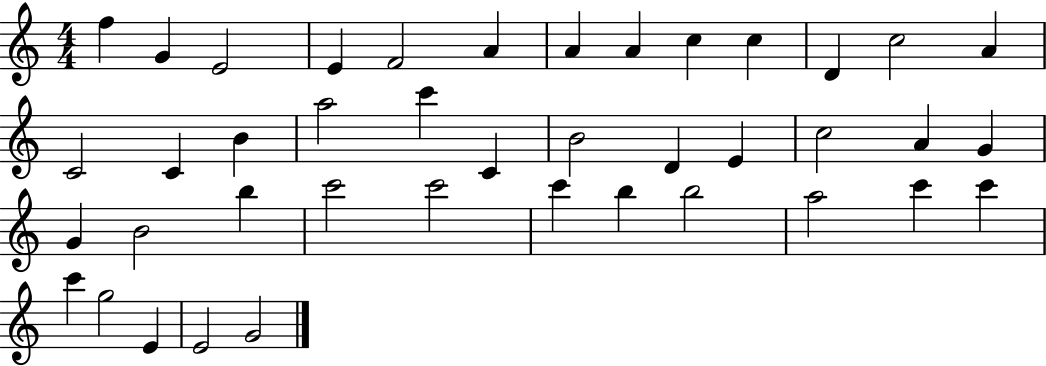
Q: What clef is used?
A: treble